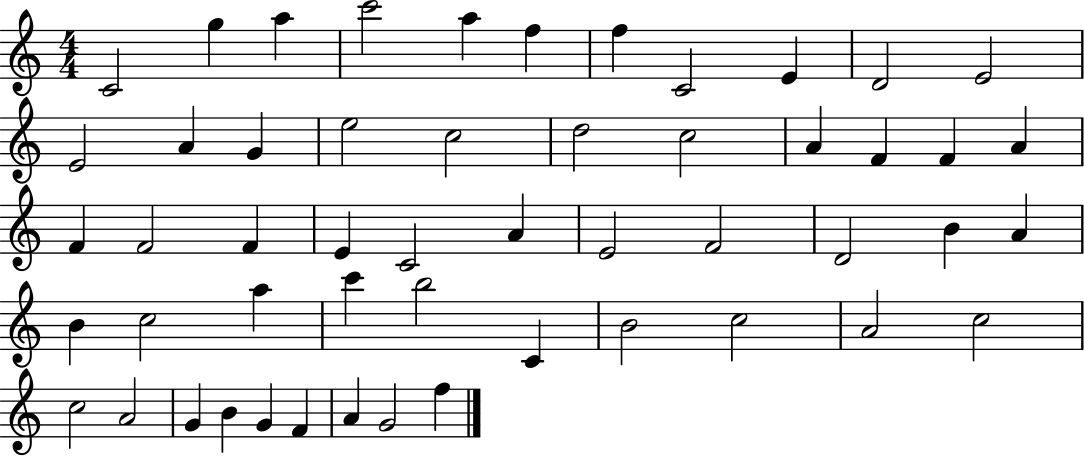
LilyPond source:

{
  \clef treble
  \numericTimeSignature
  \time 4/4
  \key c \major
  c'2 g''4 a''4 | c'''2 a''4 f''4 | f''4 c'2 e'4 | d'2 e'2 | \break e'2 a'4 g'4 | e''2 c''2 | d''2 c''2 | a'4 f'4 f'4 a'4 | \break f'4 f'2 f'4 | e'4 c'2 a'4 | e'2 f'2 | d'2 b'4 a'4 | \break b'4 c''2 a''4 | c'''4 b''2 c'4 | b'2 c''2 | a'2 c''2 | \break c''2 a'2 | g'4 b'4 g'4 f'4 | a'4 g'2 f''4 | \bar "|."
}